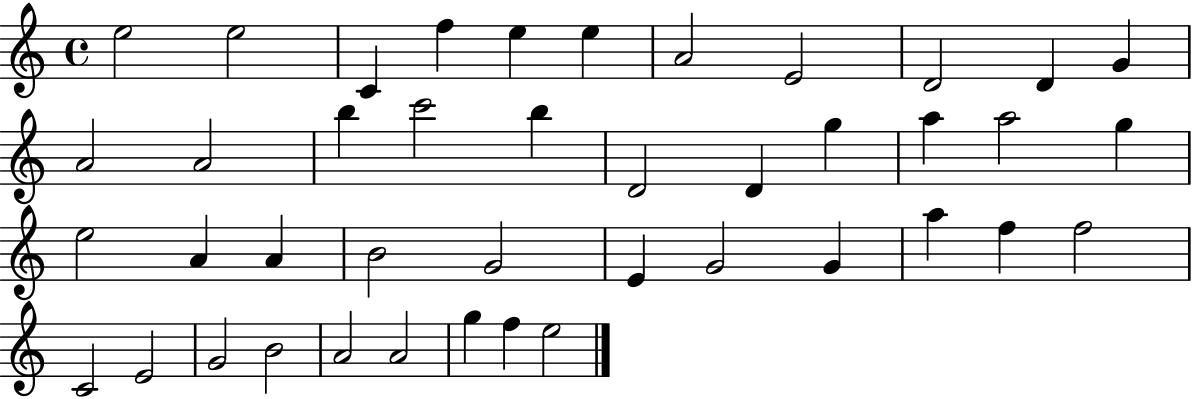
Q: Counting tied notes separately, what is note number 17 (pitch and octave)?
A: D4